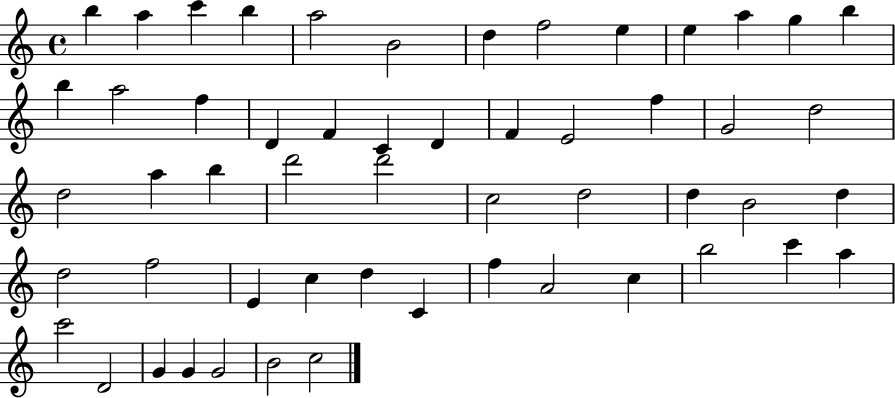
{
  \clef treble
  \time 4/4
  \defaultTimeSignature
  \key c \major
  b''4 a''4 c'''4 b''4 | a''2 b'2 | d''4 f''2 e''4 | e''4 a''4 g''4 b''4 | \break b''4 a''2 f''4 | d'4 f'4 c'4 d'4 | f'4 e'2 f''4 | g'2 d''2 | \break d''2 a''4 b''4 | d'''2 d'''2 | c''2 d''2 | d''4 b'2 d''4 | \break d''2 f''2 | e'4 c''4 d''4 c'4 | f''4 a'2 c''4 | b''2 c'''4 a''4 | \break c'''2 d'2 | g'4 g'4 g'2 | b'2 c''2 | \bar "|."
}